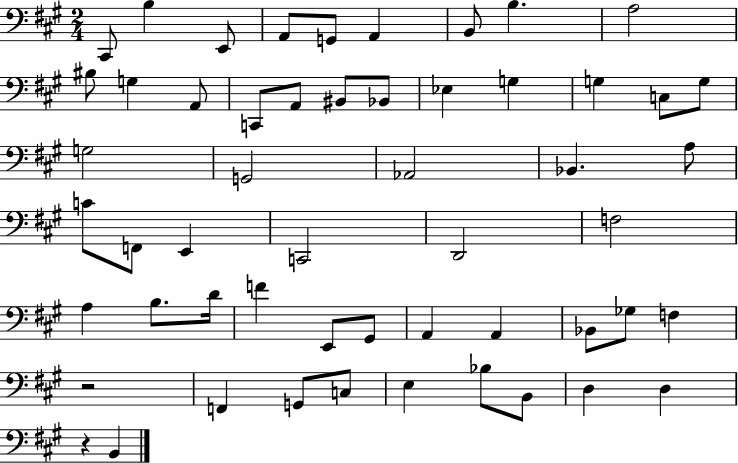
C#2/e B3/q E2/e A2/e G2/e A2/q B2/e B3/q. A3/h B#3/e G3/q A2/e C2/e A2/e B#2/e Bb2/e Eb3/q G3/q G3/q C3/e G3/e G3/h G2/h Ab2/h Bb2/q. A3/e C4/e F2/e E2/q C2/h D2/h F3/h A3/q B3/e. D4/s F4/q E2/e G#2/e A2/q A2/q Bb2/e Gb3/e F3/q R/h F2/q G2/e C3/e E3/q Bb3/e B2/e D3/q D3/q R/q B2/q